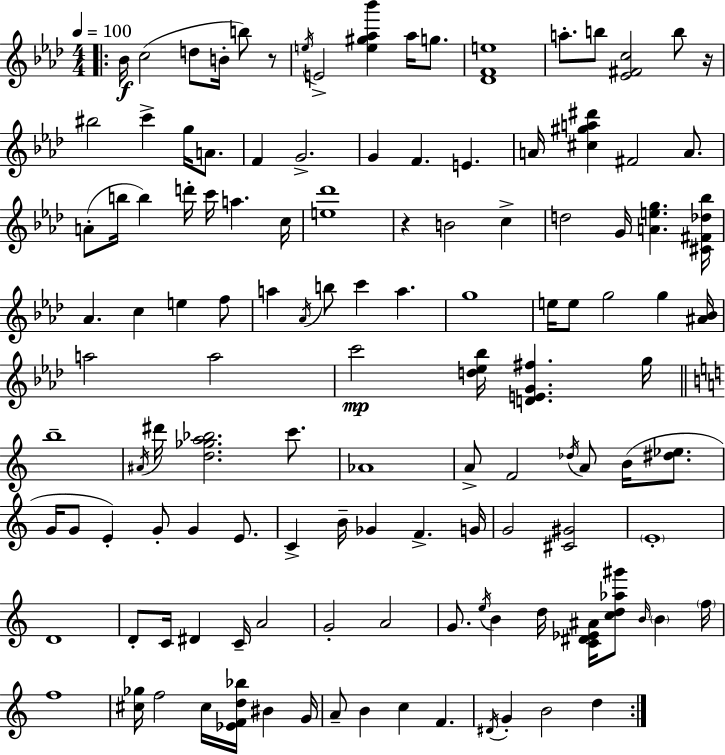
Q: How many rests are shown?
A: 3